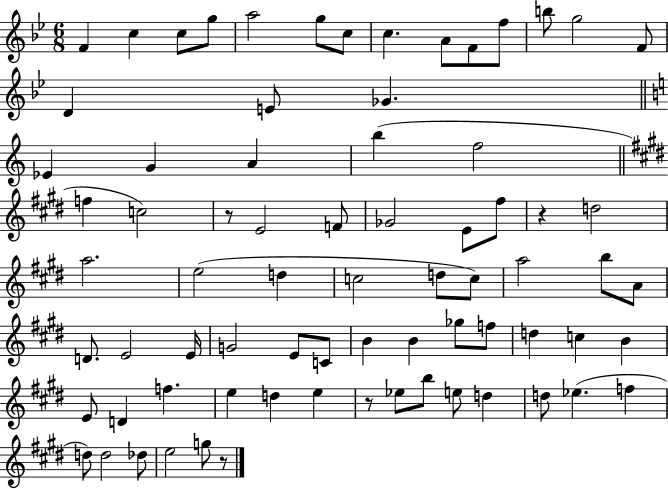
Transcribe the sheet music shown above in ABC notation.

X:1
T:
M:6/8
L:1/8
K:Bb
F2 c2 c g | a4 g c | c3 A F f | =b g4 F |
D2 =E _G3 ||
K:C
_E2 G2 A2 | (b2 f4 ||
K:E
=f2 =c4) | z E4 =F | _G4 E f | z2 =d4 |
a6 | (e4 =d2 | =c4 =d =c) | a4 b A |
=D3/2 E4 E/2 | =G4 E =C | B2 B2 _g =f | =d2 =c2 B2 |
E =D2 =f3 | e2 =d2 e2 | z _e b =e =d2 | =d (_e3 =f2 |
=d) =d4 _d | e4 =g z |]